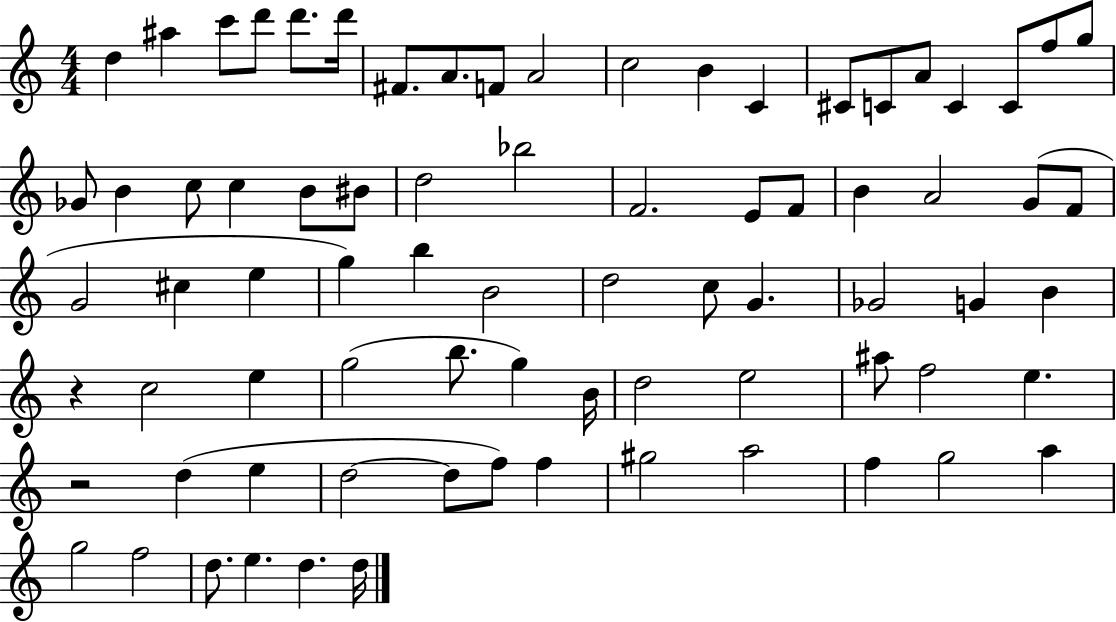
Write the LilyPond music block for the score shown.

{
  \clef treble
  \numericTimeSignature
  \time 4/4
  \key c \major
  d''4 ais''4 c'''8 d'''8 d'''8. d'''16 | fis'8. a'8. f'8 a'2 | c''2 b'4 c'4 | cis'8 c'8 a'8 c'4 c'8 f''8 g''8 | \break ges'8 b'4 c''8 c''4 b'8 bis'8 | d''2 bes''2 | f'2. e'8 f'8 | b'4 a'2 g'8( f'8 | \break g'2 cis''4 e''4 | g''4) b''4 b'2 | d''2 c''8 g'4. | ges'2 g'4 b'4 | \break r4 c''2 e''4 | g''2( b''8. g''4) b'16 | d''2 e''2 | ais''8 f''2 e''4. | \break r2 d''4( e''4 | d''2~ d''8 f''8) f''4 | gis''2 a''2 | f''4 g''2 a''4 | \break g''2 f''2 | d''8. e''4. d''4. d''16 | \bar "|."
}